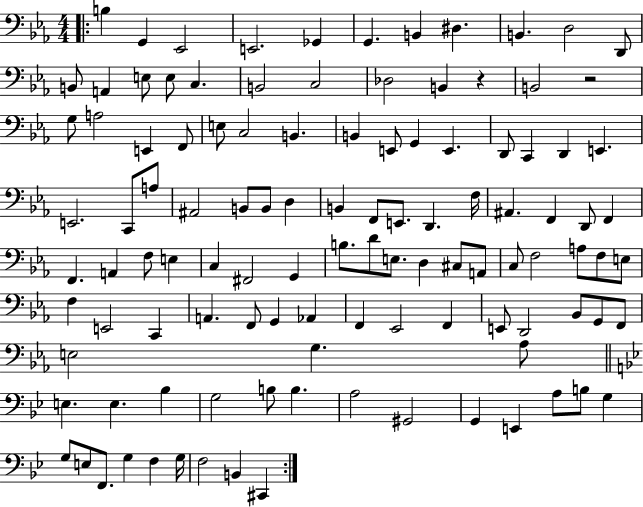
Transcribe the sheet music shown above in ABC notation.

X:1
T:
M:4/4
L:1/8
K:Eb clef=bass
|: =B,2 G,,2 E,,4 | =E,,6 _G,,2 | G,,3 =B,,2 ^D,3 | =B,,3 D,4 D,, |
=B,, =A,,2 =E, =E, C,3 | =B,,4 C,4 | _D,4 =B,,2 z2 | =B,,4 z4 |
G, =A,4 =E,,2 F,, | =E, C,4 =B,,3 | =B,,2 =E,, G,,2 =E,,3 | D,, C,,2 D,,2 =E,,3 |
=E,,6 C,, =A, | ^A,,4 =B,, =B,, D,2 | =B,,2 F,, =E,,3/2 D,,3 F,/2 | ^A,,3 F,,2 D,, F,,2 |
F,,3 =A,,2 F, =E,2 | C,2 ^F,,4 G,,2 | =B,3/2 D =E,3/2 D,2 ^C, =A,, | C, F,4 =A, F, =E, |
F,2 =E,,4 C,,2 | =A,,3 F,, G,,2 _A,,2 | F,,2 E,,4 F,,2 | =E,, D,,4 B,, G,, F,, |
=E,4 G,3 A, ||
K:Bb clef=bass
=E,3 =E,3 B,2 | G,4 =B, =B,3 | A,4 ^G,,4 | G,,2 =E,,2 A, =B, G,2 |
G, =E, F,,3/2 G,2 F,2 G,/2 | F,4 =B,,2 ^C,,2 :|